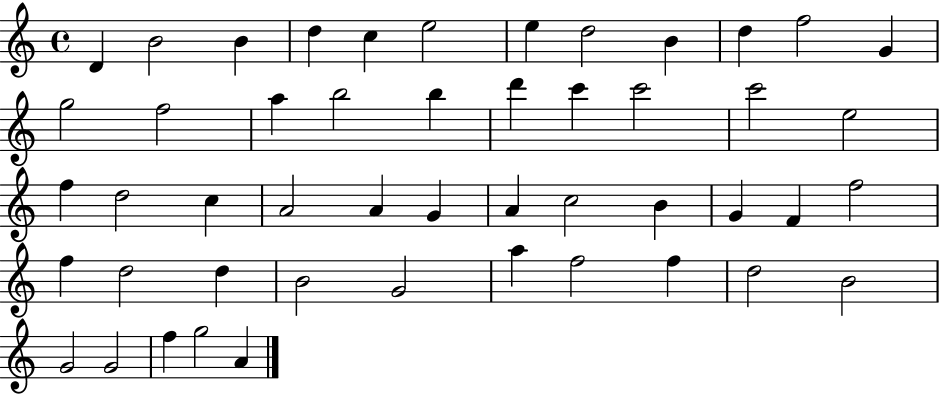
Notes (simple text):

D4/q B4/h B4/q D5/q C5/q E5/h E5/q D5/h B4/q D5/q F5/h G4/q G5/h F5/h A5/q B5/h B5/q D6/q C6/q C6/h C6/h E5/h F5/q D5/h C5/q A4/h A4/q G4/q A4/q C5/h B4/q G4/q F4/q F5/h F5/q D5/h D5/q B4/h G4/h A5/q F5/h F5/q D5/h B4/h G4/h G4/h F5/q G5/h A4/q